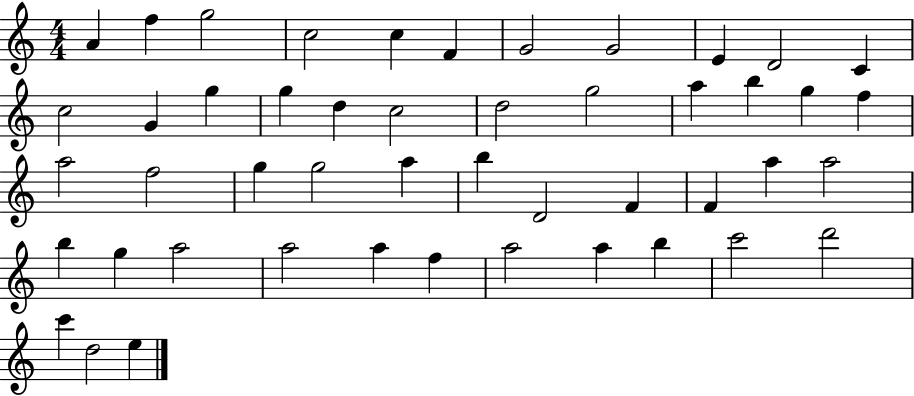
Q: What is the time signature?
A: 4/4